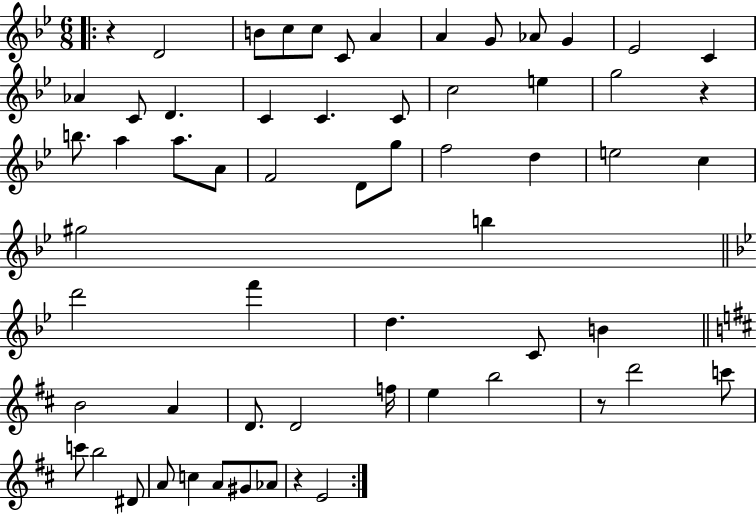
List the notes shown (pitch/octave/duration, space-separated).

R/q D4/h B4/e C5/e C5/e C4/e A4/q A4/q G4/e Ab4/e G4/q Eb4/h C4/q Ab4/q C4/e D4/q. C4/q C4/q. C4/e C5/h E5/q G5/h R/q B5/e. A5/q A5/e. A4/e F4/h D4/e G5/e F5/h D5/q E5/h C5/q G#5/h B5/q D6/h F6/q D5/q. C4/e B4/q B4/h A4/q D4/e. D4/h F5/s E5/q B5/h R/e D6/h C6/e C6/e B5/h D#4/e A4/e C5/q A4/e G#4/e Ab4/e R/q E4/h